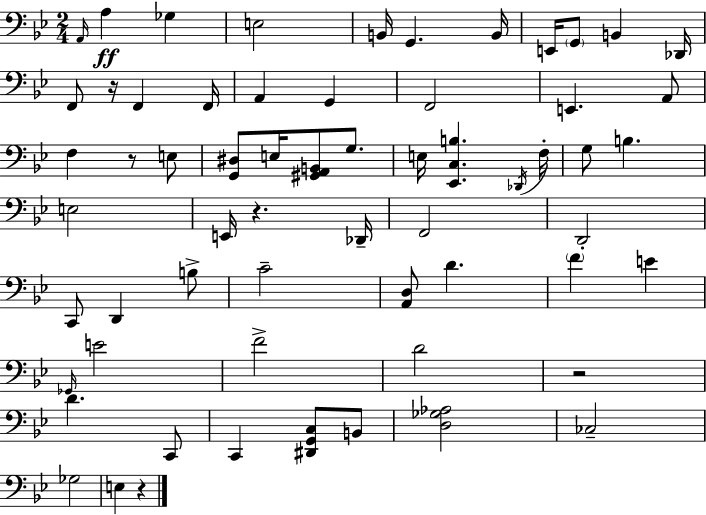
{A2/s} A3/q Gb3/q E3/h B2/s G2/q. B2/s E2/s G2/e B2/q Db2/s F2/e R/s F2/q F2/s A2/q G2/q F2/h E2/q. A2/e F3/q R/e E3/e [G2,D#3]/e E3/s [G#2,A2,B2]/e G3/e. E3/s [Eb2,C3,B3]/q. {Db2/s} F3/s G3/e B3/q. E3/h E2/s R/q. Db2/s F2/h D2/h C2/e D2/q B3/e C4/h [A2,D3]/e D4/q. F4/q E4/q {Gb2/s} E4/h F4/h D4/h R/h D4/q. C2/e C2/q [D#2,G2,C3]/e B2/e [D3,Gb3,Ab3]/h Cb3/h Gb3/h E3/q R/q